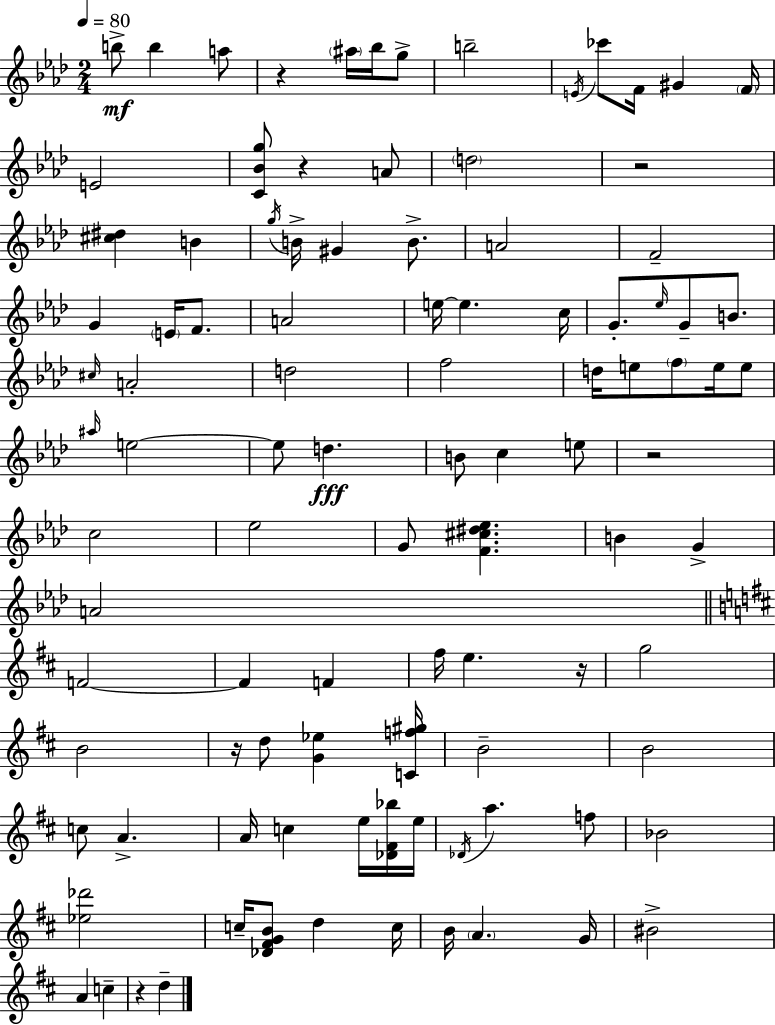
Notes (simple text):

B5/e B5/q A5/e R/q A#5/s Bb5/s G5/e B5/h {E4/s} Cb6/e F4/s G#4/q F4/s E4/h [C4,Bb4,G5]/e R/q A4/e D5/h R/h [C#5,D#5]/q B4/q {G5/s} B4/s G#4/q B4/e. A4/h F4/h G4/q E4/s F4/e. A4/h E5/s E5/q. C5/s G4/e. {Eb5/s} G4/e B4/e. {C#5/s} A4/h D5/h F5/h D5/s E5/e F5/e E5/s E5/e {A#5/s} E5/h E5/e D5/q. B4/e C5/q E5/e R/h C5/h Eb5/h G4/e [F4,C#5,D#5,Eb5]/q. B4/q G4/q A4/h F4/h F4/q F4/q F#5/s E5/q. R/s G5/h B4/h R/s D5/e [G4,Eb5]/q [C4,F5,G#5]/s B4/h B4/h C5/e A4/q. A4/s C5/q E5/s [Db4,F#4,Bb5]/s E5/s {Db4/s} A5/q. F5/e Bb4/h [Eb5,Db6]/h C5/s [Db4,F#4,G4,B4]/e D5/q C5/s B4/s A4/q. G4/s B#4/h A4/q C5/q R/q D5/q